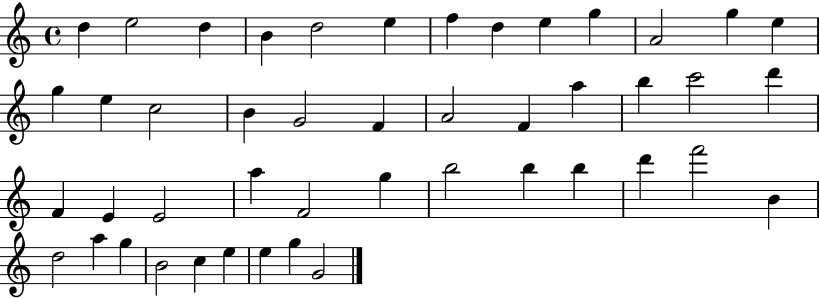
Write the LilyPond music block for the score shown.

{
  \clef treble
  \time 4/4
  \defaultTimeSignature
  \key c \major
  d''4 e''2 d''4 | b'4 d''2 e''4 | f''4 d''4 e''4 g''4 | a'2 g''4 e''4 | \break g''4 e''4 c''2 | b'4 g'2 f'4 | a'2 f'4 a''4 | b''4 c'''2 d'''4 | \break f'4 e'4 e'2 | a''4 f'2 g''4 | b''2 b''4 b''4 | d'''4 f'''2 b'4 | \break d''2 a''4 g''4 | b'2 c''4 e''4 | e''4 g''4 g'2 | \bar "|."
}